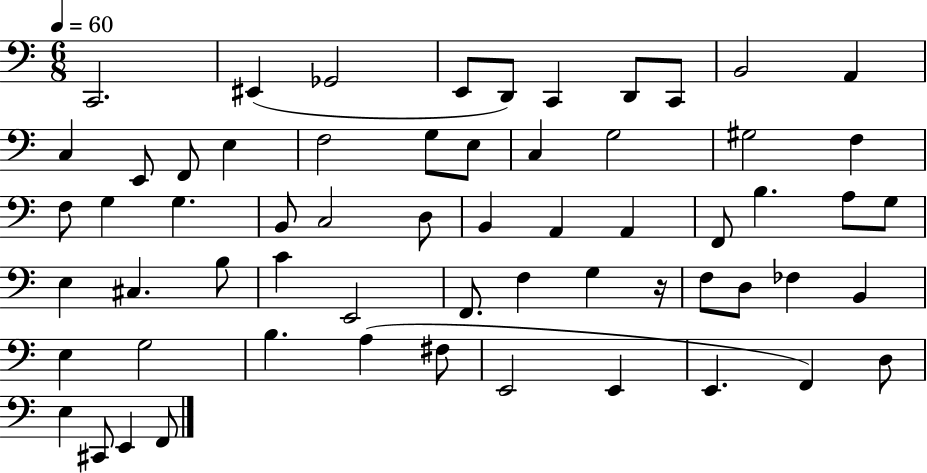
X:1
T:
M:6/8
L:1/8
Q:1/4=60
K:C clef=bass
C,,6 | (^E,,2 _G,,4 | E,, D,,) C,,2 D,, C,, | B,,4 A,,2 |
C,2 E,, F,, E,2 | F,4 G, E, | C,2 G,4 | ^G,4 F,2 |
F, G,2 G,3 | B,, C,4 D, | B,,2 A,,2 A,,2 | F,, B,3 A, G, |
E,2 ^C,3 B, | C2 E,,4 | F,,3/2 F,2 G,2 z/2 | F, D, _F,2 B,,2 |
E,2 G,4 | B,3 (A,2 ^F, | E,,4 E,,2 | E,,3 F,,2) D, |
E,2 ^C,, E,,2 F,, |]